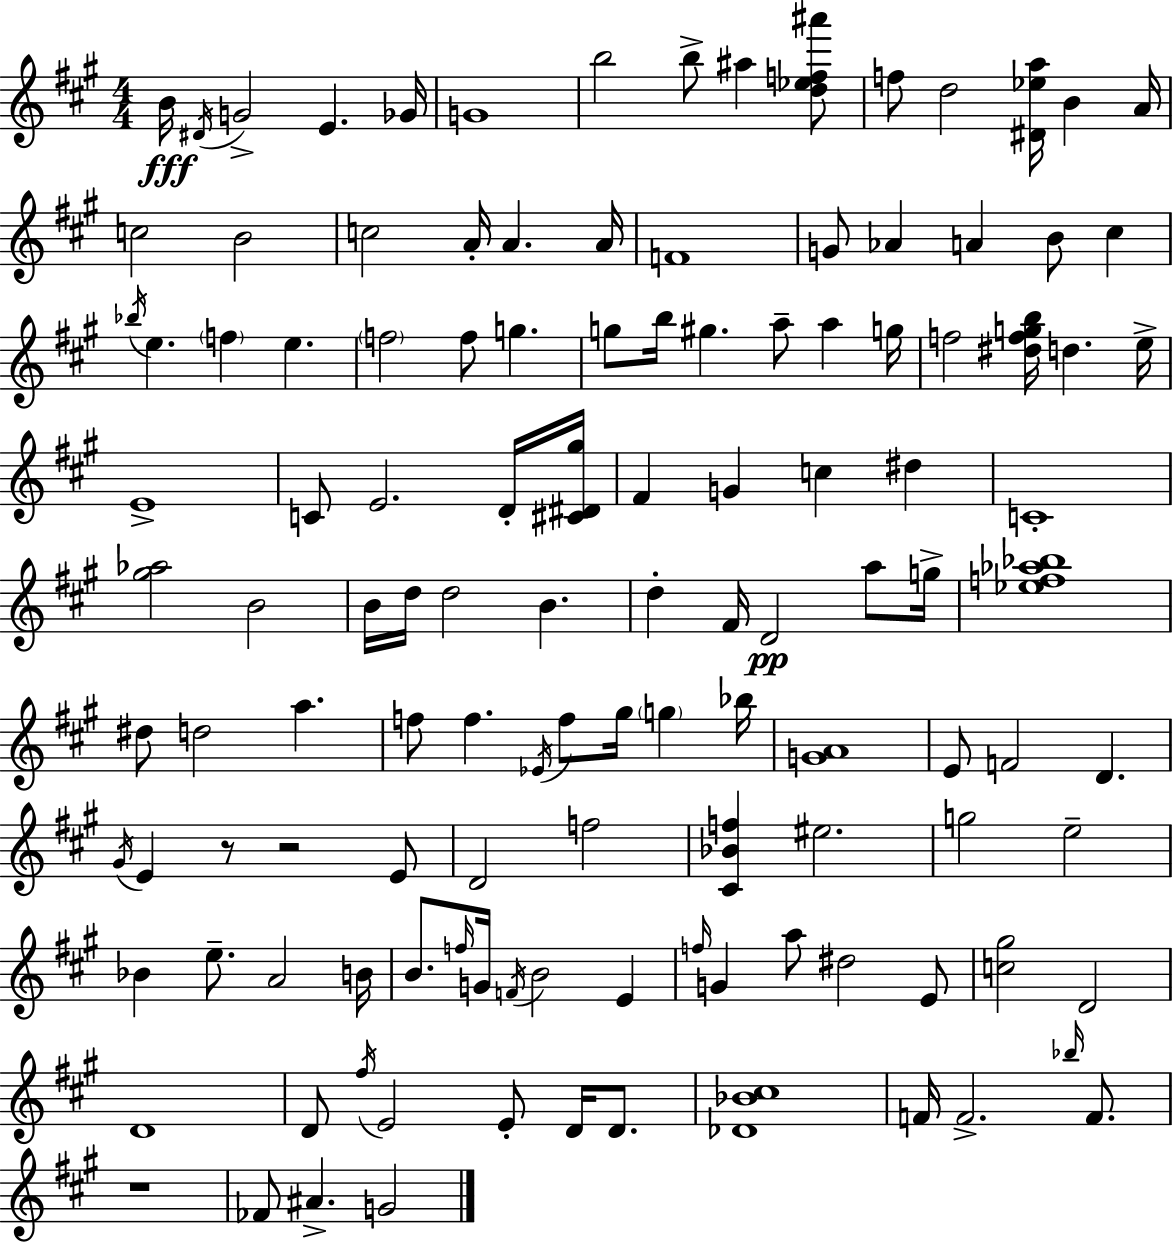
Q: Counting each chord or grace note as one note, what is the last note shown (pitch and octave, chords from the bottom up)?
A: G4